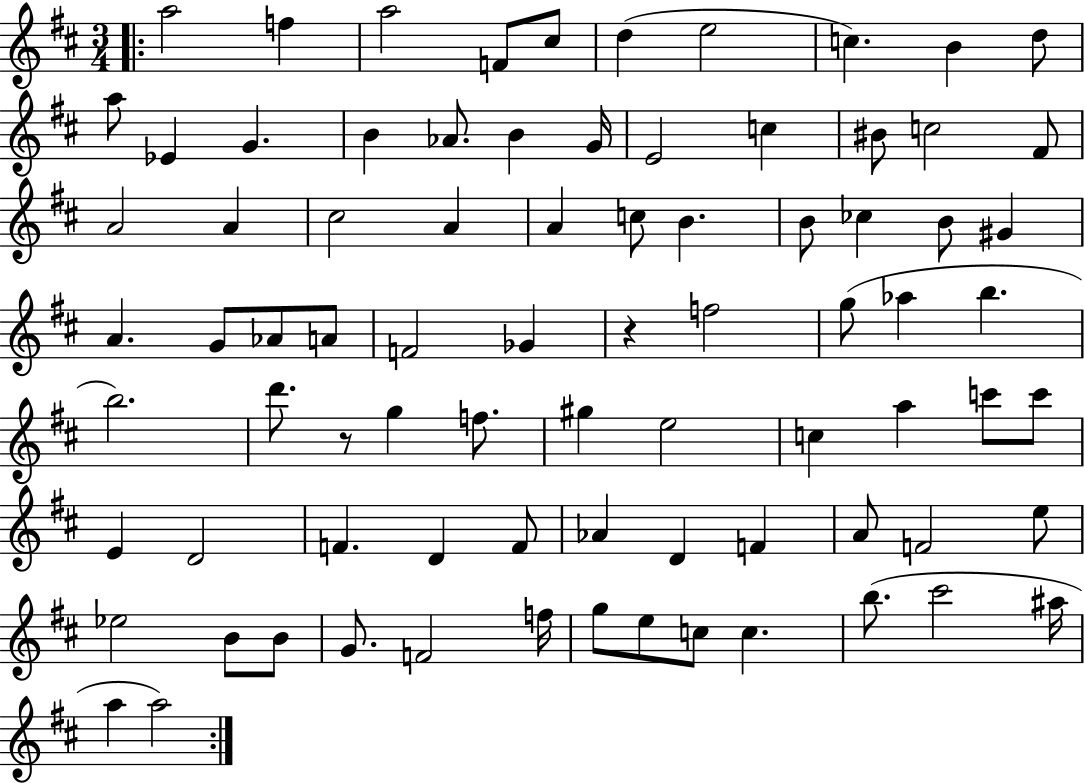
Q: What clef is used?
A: treble